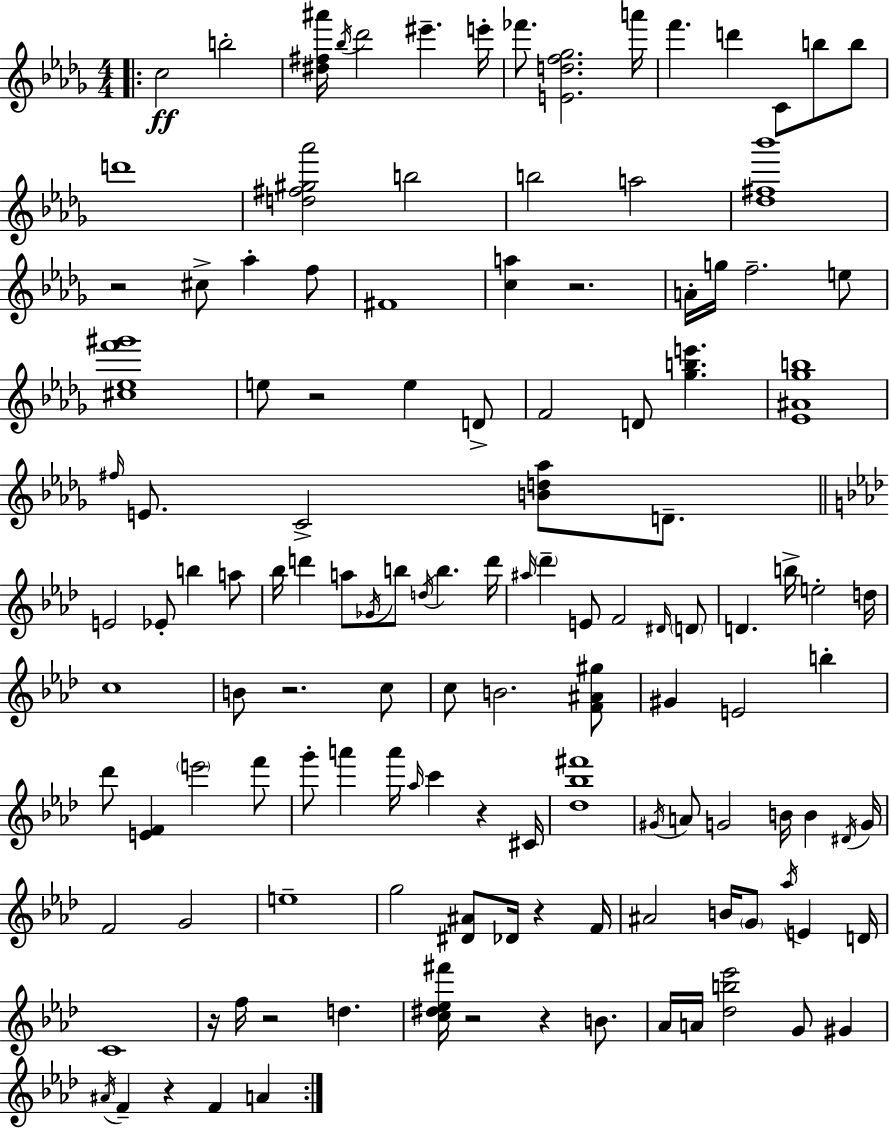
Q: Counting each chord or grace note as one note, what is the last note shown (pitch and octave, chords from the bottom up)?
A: A4